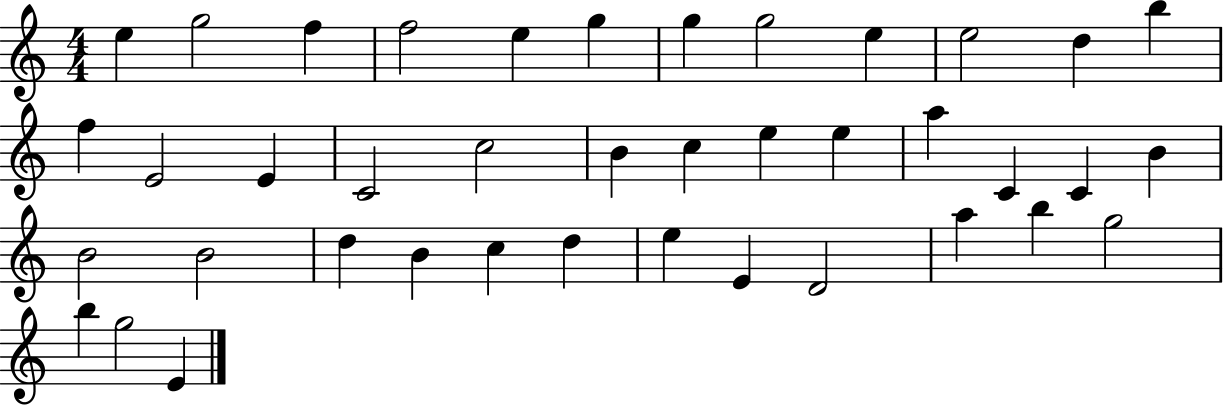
E5/q G5/h F5/q F5/h E5/q G5/q G5/q G5/h E5/q E5/h D5/q B5/q F5/q E4/h E4/q C4/h C5/h B4/q C5/q E5/q E5/q A5/q C4/q C4/q B4/q B4/h B4/h D5/q B4/q C5/q D5/q E5/q E4/q D4/h A5/q B5/q G5/h B5/q G5/h E4/q